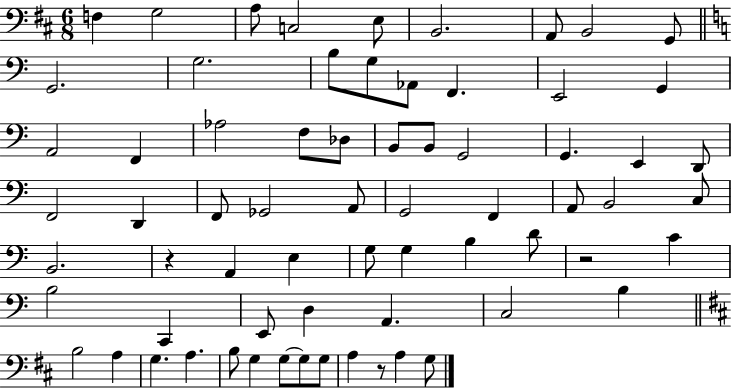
X:1
T:
M:6/8
L:1/8
K:D clef=bass
=F,2 G,4 | A, =C,4 E, | B,,6 | A,, B,,4 G,, ||
K:C clef=bass
G,,6 | G,6 | B, G, _A,, F,,3 | E,,4 G,,2 |
A,,4 F,,2 | _A,4 F, _D, | B,, B,, G,,4 | G,,3 E,,2 D,, |
F,,4 D,,2 | F,, _G,,4 A,, | G,,4 F,,2 | A,, B,,4 C, |
B,,6 | z2 A,,2 E,2 | G, G,2 B,2 D | z4 C2 |
B,4 C,,2 | E,, D,2 A,,3 | C,4 B,2 ||
K:D clef=bass
B,4 A,2 | G,3 A,3 | B, G,2 G,- G, G, | A,2 z A,2 G, |]